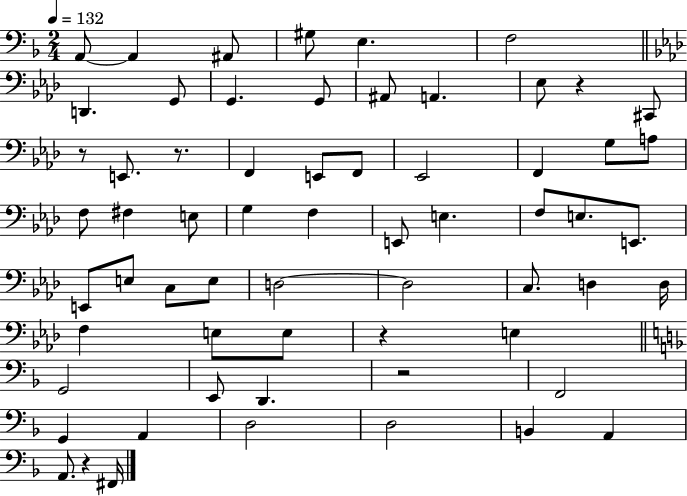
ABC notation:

X:1
T:
M:2/4
L:1/8
Q:1/4=132
K:F clef=bass
A,,- A,,2 ^A,, | ^G, E,3 | F,4 ||
K:Ab clef=bass
=D,,3 G,, | G,,3 G,, | ^A,, =A,,3 | E, z2 ^C,, |
z =E,,3/2 z3/2 | F,,2 =E,, F,, | E,,4 | F,,2 G, =A, |
F, ^F,2 =E, | G,2 F,2 | =E,, =E,3 | F, =E,3/2 =E,,3/2 |
=E,, =E, C, =E, | =D,4- | =D,4 | C,3/2 =D,2 =D,/2 |
F,2 =E, =E, | z2 =E,2 ||
K:Dm clef=bass
G,,4 | E,, D,,3 | z4 | F,,4 |
G,,2 A,,2 | D,4 | D,4 | =B,,2 A,,2 |
A,,3/2 z2 ^F,,/2 |]